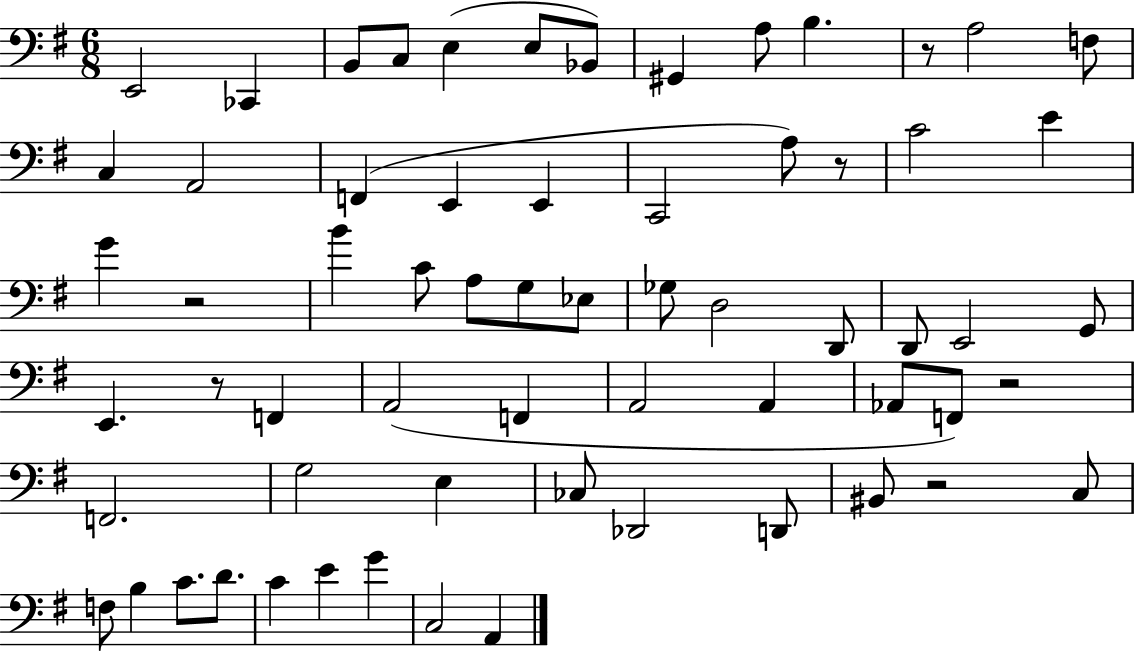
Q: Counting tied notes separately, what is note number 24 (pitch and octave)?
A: C4